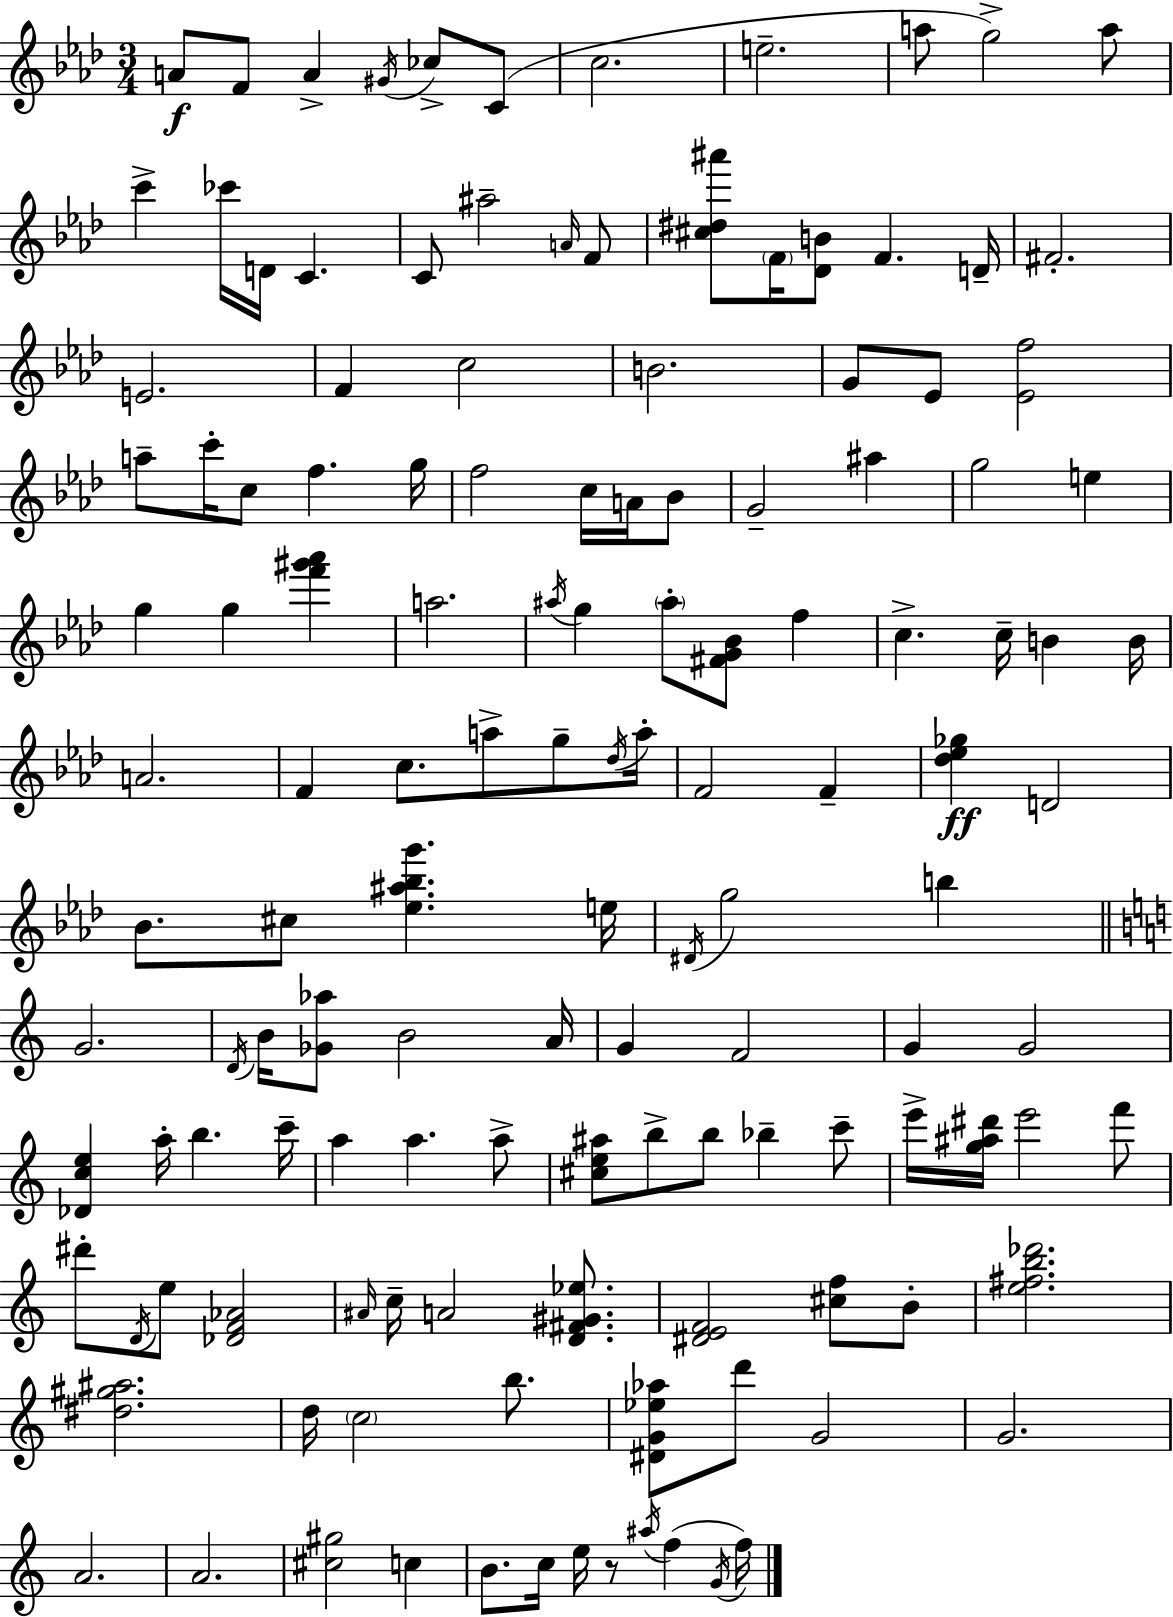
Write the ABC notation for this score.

X:1
T:
M:3/4
L:1/8
K:Fm
!f!=A F !accent!=A2 {/^G/2} !accent!_c (=C | c6 | !tenuto!=e6 | =a !accent!g4) =a |
!accent!c'2 _c'/2 =D/2 =C3 | C !tenuto!^a4 {=A/2} F | [^c^d^a'] F/2 [_D=B] F3 !tenuto!=D/2 | .^F6 |
=E6 | F2 c4 | =B6 | G E [Ef]4 |
!tenuto!=a .c'/2 c f3 g/2 | f4 c/2 =A/2 B | !tenuto!G4 ^a2 | g4 =e2 |
g2 g2 [f'^g'a']2 | =a6 | {/^a/2} g2 .^a [^FGB] =f2 | !accent!c3 !tenuto!c/2 =B2 =B/2 |
=A6 | F2 c3/2 !accent!=a !tenuto!g {/d/2} .=a/2 | F4 !tenuto!F2 | !ff![de_g]2 =D4 |
B3/2 ^c [e^abg']3 =e/2 | {/^D/2} g4 =b2 ||
K:C
G6 | {/D/2} B/2 [_G_a] B4 =A/2 | G2 F4 | G2 G4 |
[_Dce]2 .a/2 b3 !tenuto!c'/2 | a2 a3 !accent!a | [^ce^a] !accent!b b !tenuto!_b2 !tenuto!=c' | !accent!e'/2 [g^a^d']/2 e'4 f' |
.^d' {/=D/2} e [_DF_A]4 | {^A/2} !tenuto!c/2 =A4 [D^F^G_e]3/2 | [^DEF]4 [^cf] .B | [e^fb_d']6 |
[^d^g^a]6 | d/2 c4 b3/2 | [^DG_e_a] =d' G4 | G6 |
A6 | A6 | [^c^g]4 =c2 | B3/2 c/2 e/2 z {/^a/2} (f2 {/G/2} f/2) |]